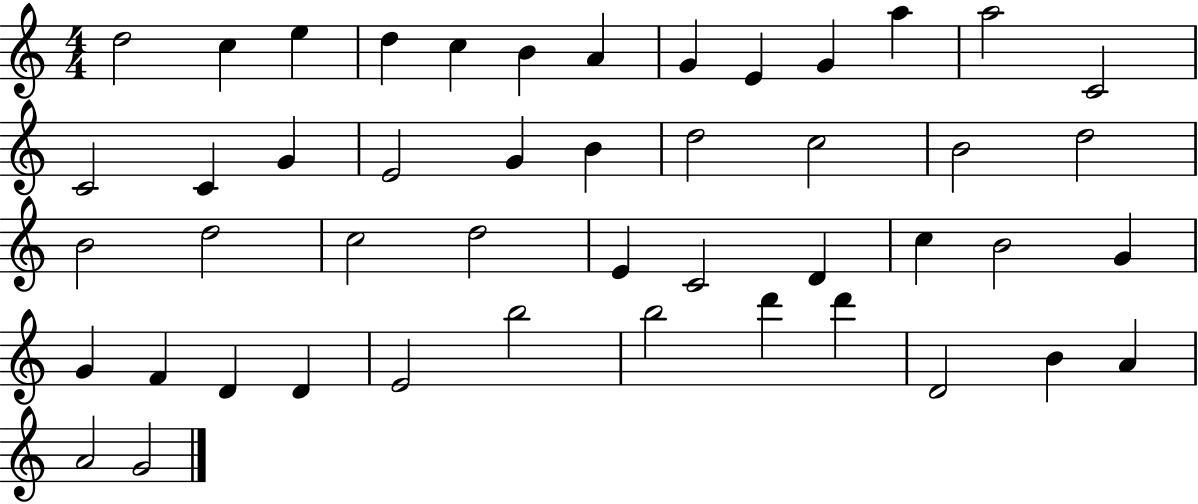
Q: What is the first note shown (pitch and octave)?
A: D5